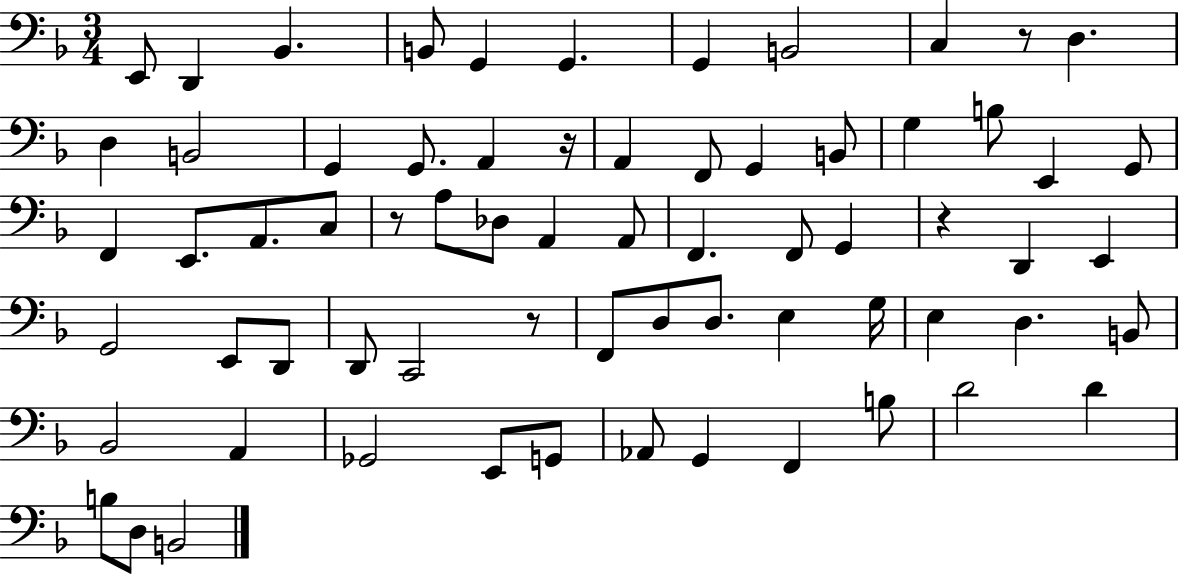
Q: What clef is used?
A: bass